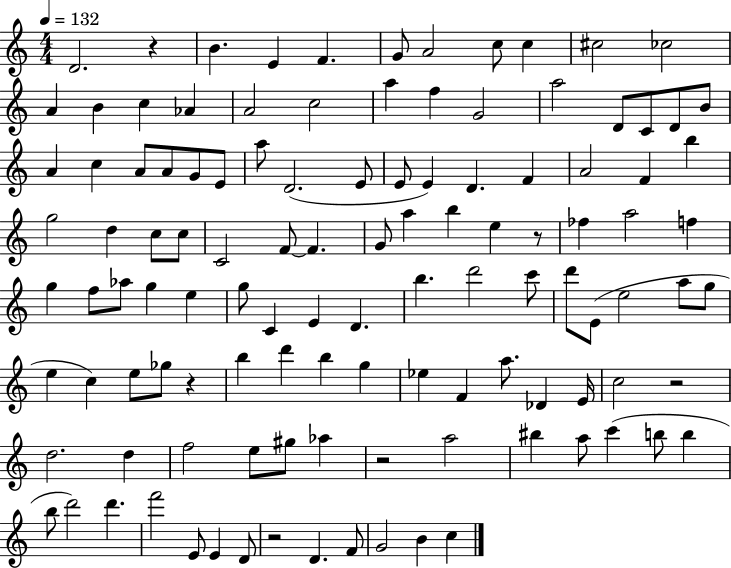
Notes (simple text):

D4/h. R/q B4/q. E4/q F4/q. G4/e A4/h C5/e C5/q C#5/h Cb5/h A4/q B4/q C5/q Ab4/q A4/h C5/h A5/q F5/q G4/h A5/h D4/e C4/e D4/e B4/e A4/q C5/q A4/e A4/e G4/e E4/e A5/e D4/h. E4/e E4/e E4/q D4/q. F4/q A4/h F4/q B5/q G5/h D5/q C5/e C5/e C4/h F4/e F4/q. G4/e A5/q B5/q E5/q R/e Fb5/q A5/h F5/q G5/q F5/e Ab5/e G5/q E5/q G5/e C4/q E4/q D4/q. B5/q. D6/h C6/e D6/e E4/e E5/h A5/e G5/e E5/q C5/q E5/e Gb5/e R/q B5/q D6/q B5/q G5/q Eb5/q F4/q A5/e. Db4/q E4/s C5/h R/h D5/h. D5/q F5/h E5/e G#5/e Ab5/q R/h A5/h B#5/q A5/e C6/q B5/e B5/q B5/e D6/h D6/q. F6/h E4/e E4/q D4/e R/h D4/q. F4/e G4/h B4/q C5/q